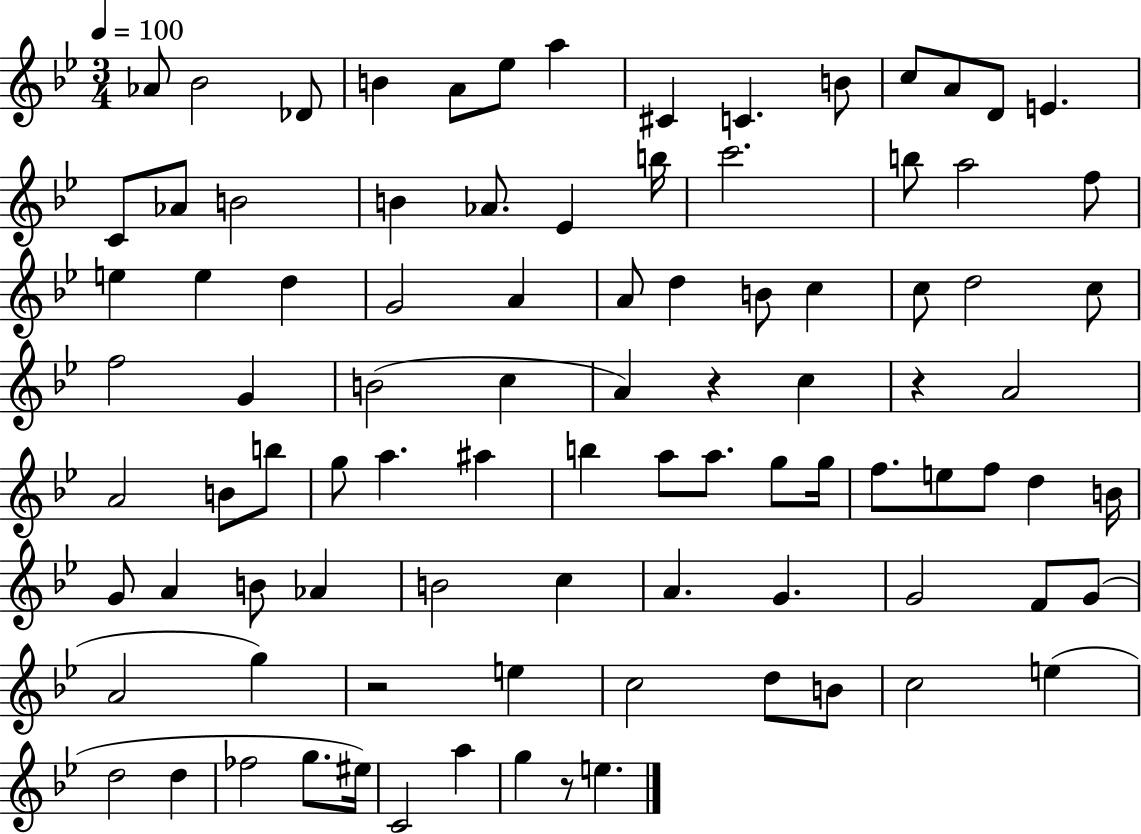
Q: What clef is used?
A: treble